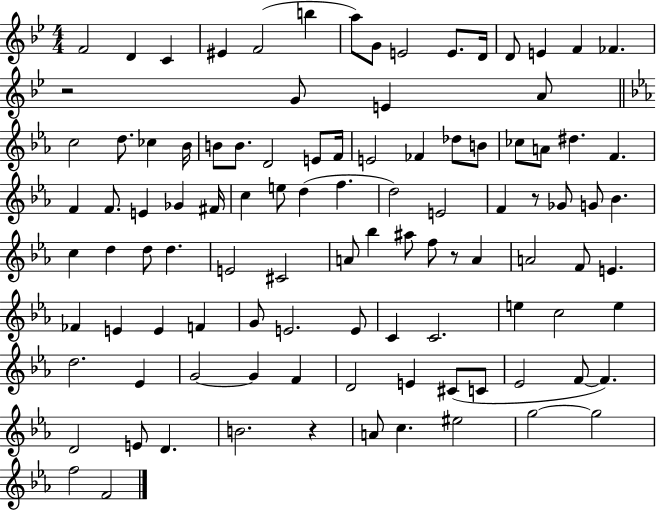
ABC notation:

X:1
T:
M:4/4
L:1/8
K:Bb
F4 D2 C2 | ^E2 (F4 =b2 | a) G =E4 =E3/2 D/2 | D =E2 F2 _F3 |
z4 G =E2 A ||
K:Eb
c4 d3/2 _c2 B/2 | =B =B3/2 D4 =E F/2 | =E4 _F2 _d =B | _c =A ^d3 F3 |
F2 F3/2 =E2 _G2 ^F/2 | c2 =e (d2 f3 | d4) =E4 | F2 z _G =G B3 |
c2 d2 d d3 | =E4 ^C4 | =A b2 ^a f z =A2 | =A4 F =E3 |
_F2 =E2 =E2 =F2 | G =E6 =E | C2 C6 | =e2 c4 =e2 |
d6 E2 | G4- G2 F2 | D4 =E2 (^C =C | E4 F- F3) |
D4 =E D3 | =B6 z2 | =A c3 ^e4 | g4- g4 |
f4 F4 |]